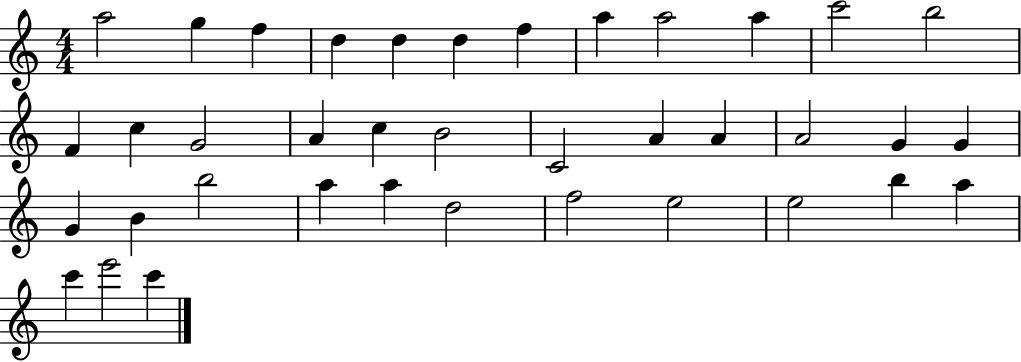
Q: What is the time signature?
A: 4/4